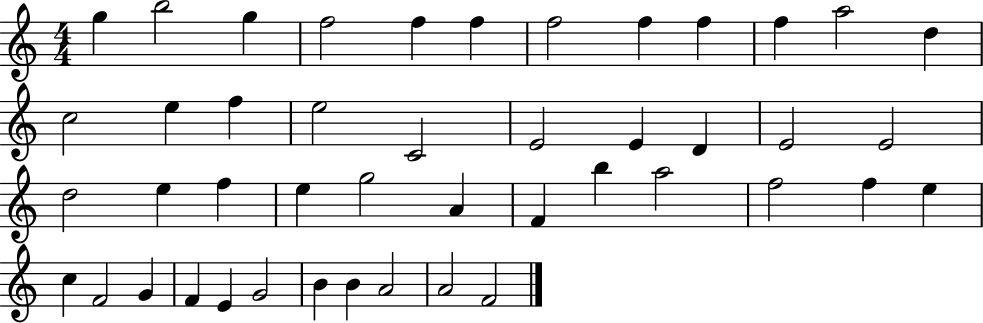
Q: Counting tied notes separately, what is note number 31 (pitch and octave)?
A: A5